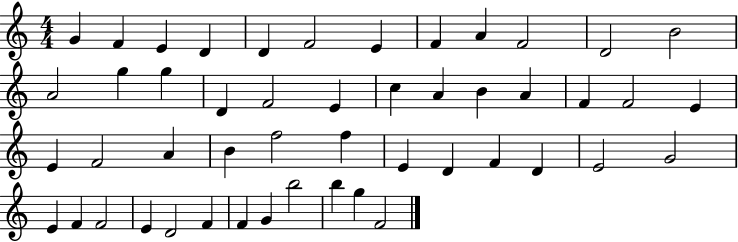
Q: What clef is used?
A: treble